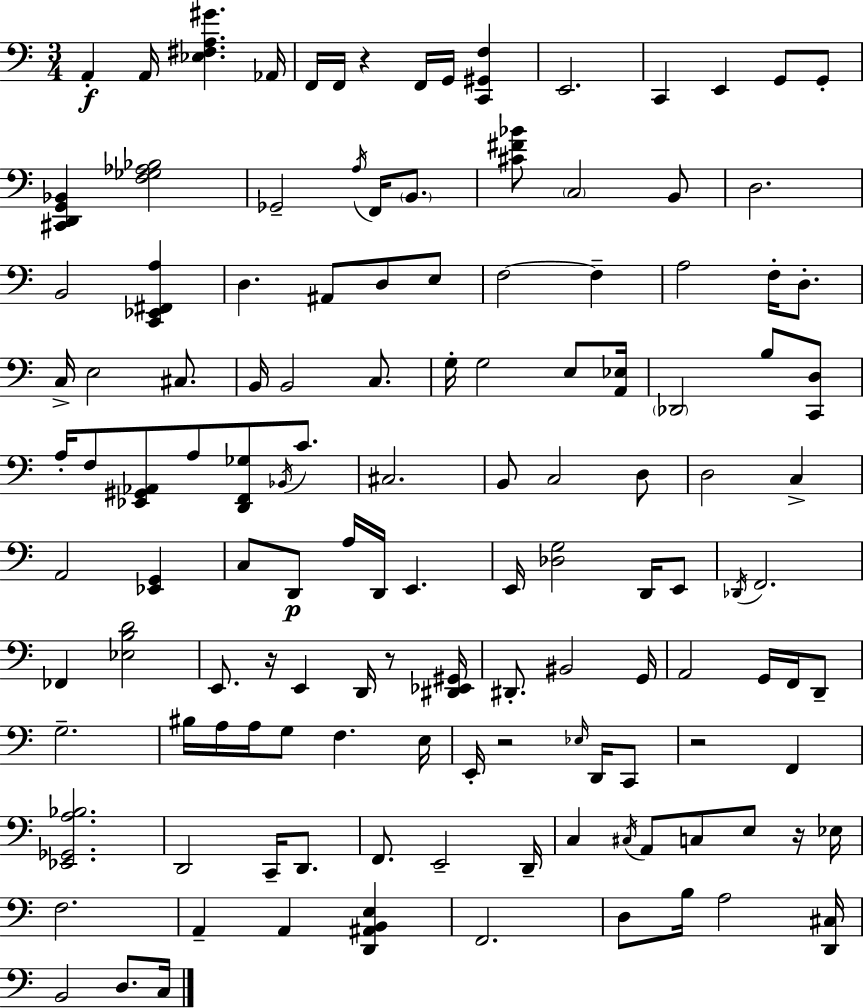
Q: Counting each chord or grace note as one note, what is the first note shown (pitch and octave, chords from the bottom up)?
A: A2